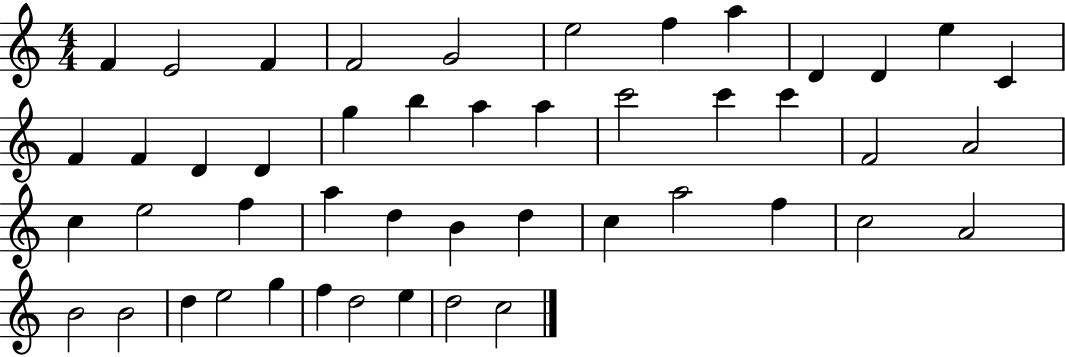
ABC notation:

X:1
T:
M:4/4
L:1/8
K:C
F2 E4 F2 | F4 G4 | e4 f2 a2 | D2 D2 e2 C2 |
F2 F2 D2 D2 | g2 b2 a2 a2 | c'4 c'2 c'2 | F4 A4 |
c2 e4 f2 | a2 d2 B2 d2 | c2 a4 f2 | c4 A4 |
B4 B4 | d2 e4 g2 | f2 d4 e2 | d4 c4 |]